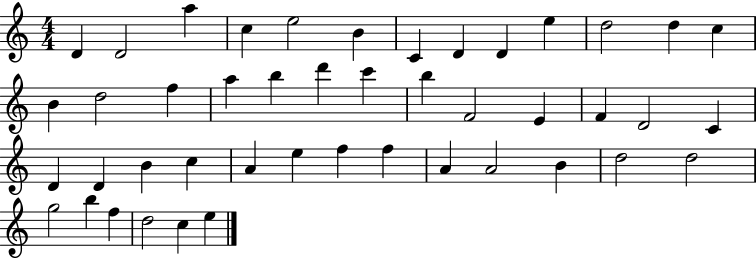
X:1
T:
M:4/4
L:1/8
K:C
D2 D4 a2 | c2 e4 B2 | C2 D2 D2 e2 | d4 d2 c2 |
B2 d4 f2 | a2 b2 d'2 c'2 | b2 F4 E2 | F2 D4 C2 |
D2 D2 B2 c2 | A2 e2 f2 f2 | A2 A4 B2 | d4 d4 |
g4 b2 f2 | d4 c2 e2 |]